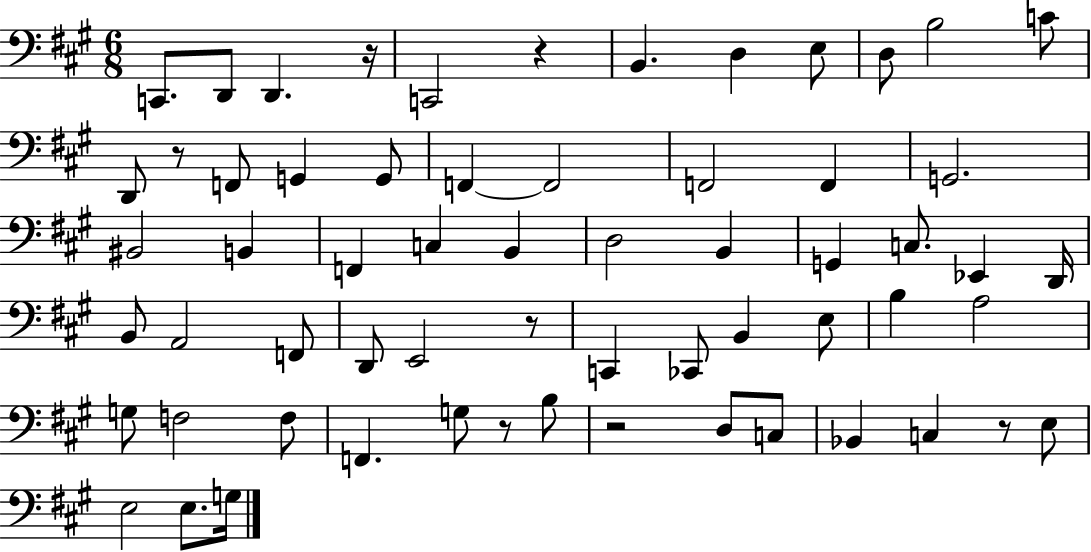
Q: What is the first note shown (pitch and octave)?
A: C2